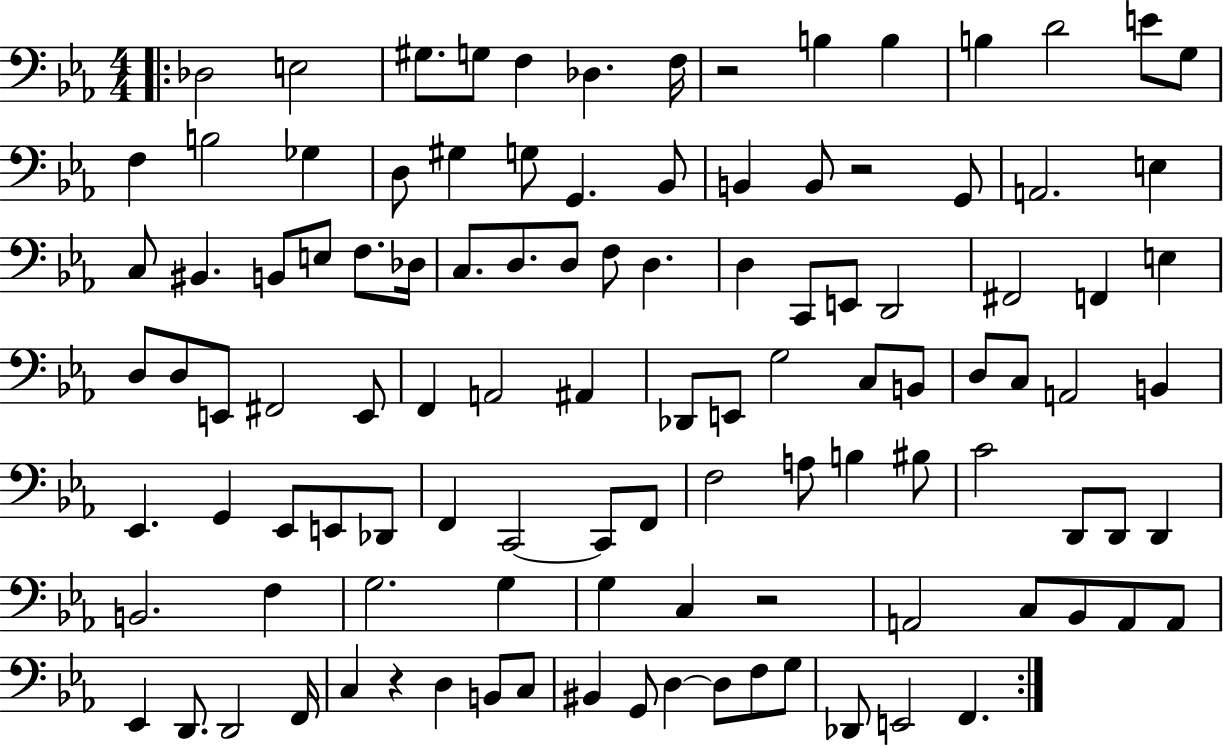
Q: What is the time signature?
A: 4/4